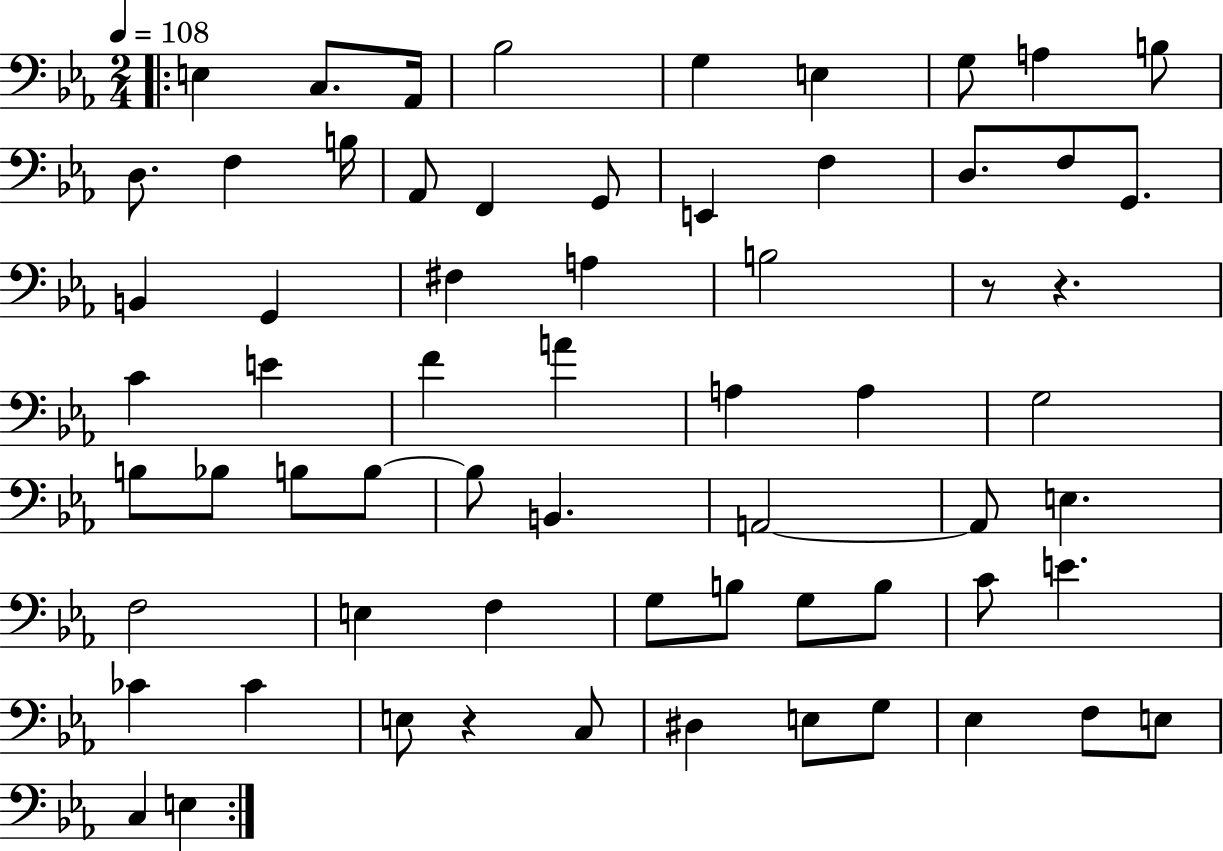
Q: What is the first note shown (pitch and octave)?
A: E3